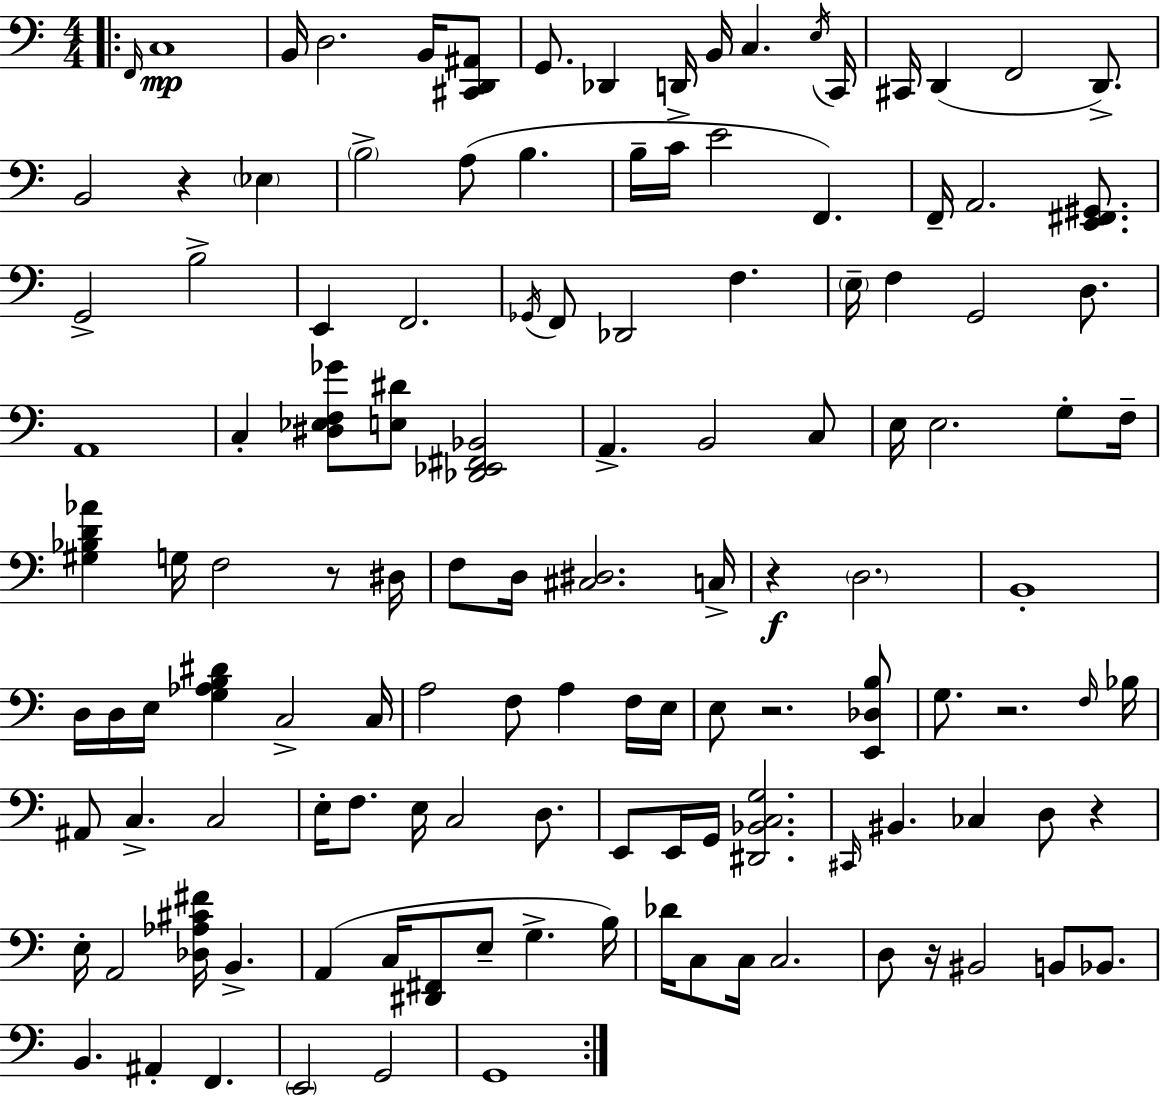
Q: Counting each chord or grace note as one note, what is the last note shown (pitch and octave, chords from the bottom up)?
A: G2